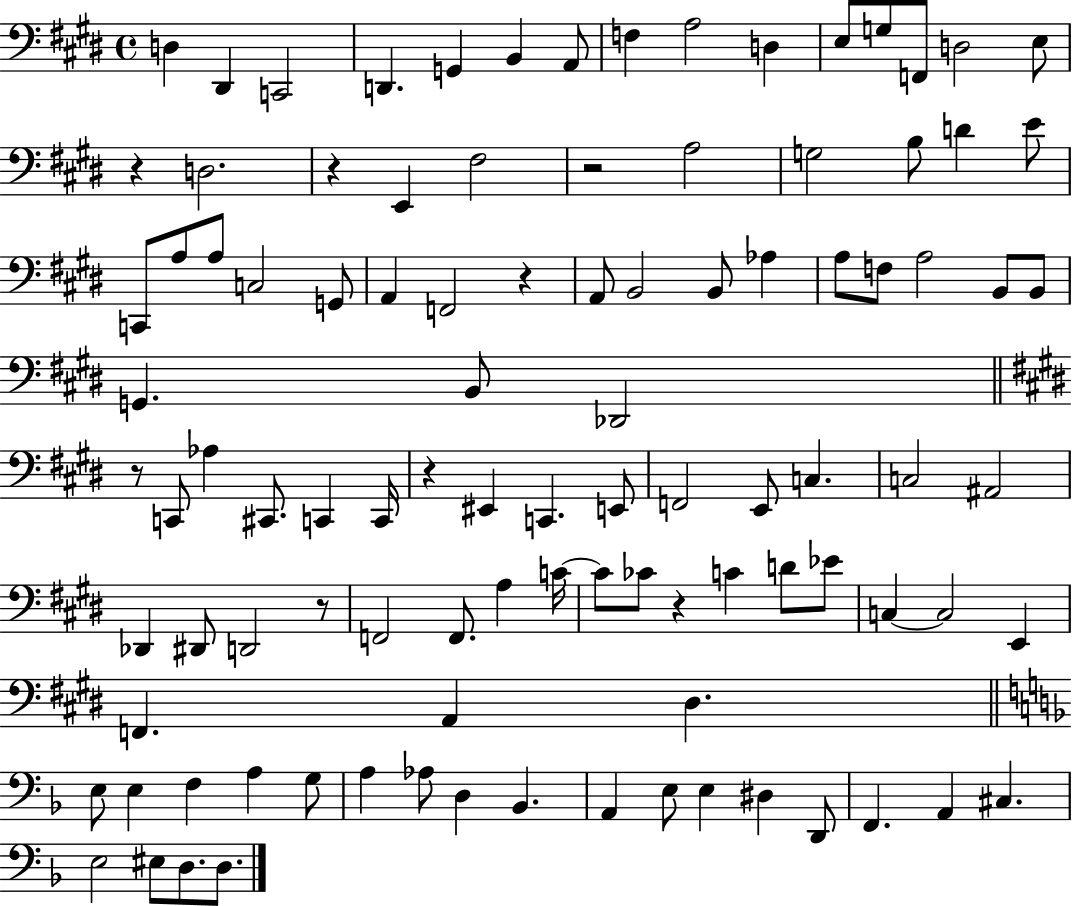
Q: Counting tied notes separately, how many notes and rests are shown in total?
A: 102